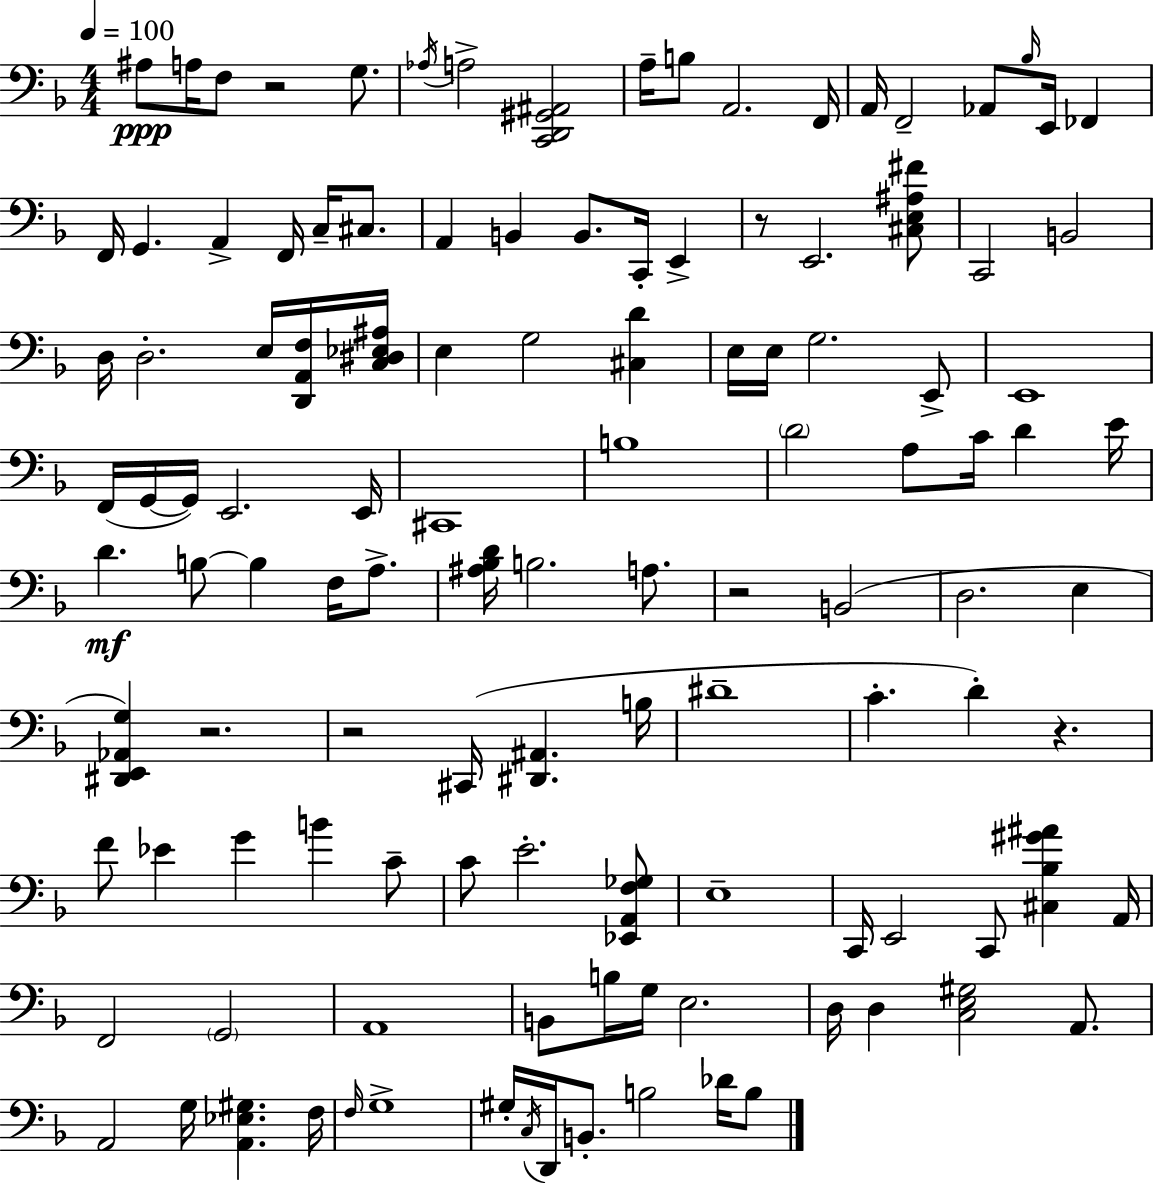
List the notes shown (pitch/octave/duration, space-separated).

A#3/e A3/s F3/e R/h G3/e. {Ab3/s} A3/h [C2,D2,G#2,A#2]/h A3/s B3/e A2/h. F2/s A2/s F2/h Ab2/e {Bb3/s} E2/s Fb2/q F2/s G2/q. A2/q F2/s C3/s C#3/e. A2/q B2/q B2/e. C2/s E2/q R/e E2/h. [C#3,E3,A#3,F#4]/e C2/h B2/h D3/s D3/h. E3/s [D2,A2,F3]/s [C3,D#3,Eb3,A#3]/s E3/q G3/h [C#3,D4]/q E3/s E3/s G3/h. E2/e E2/w F2/s G2/s G2/s E2/h. E2/s C#2/w B3/w D4/h A3/e C4/s D4/q E4/s D4/q. B3/e B3/q F3/s A3/e. [A#3,Bb3,D4]/s B3/h. A3/e. R/h B2/h D3/h. E3/q [D#2,E2,Ab2,G3]/q R/h. R/h C#2/s [D#2,A#2]/q. B3/s D#4/w C4/q. D4/q R/q. F4/e Eb4/q G4/q B4/q C4/e C4/e E4/h. [Eb2,A2,F3,Gb3]/e E3/w C2/s E2/h C2/e [C#3,Bb3,G#4,A#4]/q A2/s F2/h G2/h A2/w B2/e B3/s G3/s E3/h. D3/s D3/q [C3,E3,G#3]/h A2/e. A2/h G3/s [A2,Eb3,G#3]/q. F3/s {F3/s} G3/w G#3/s {C3/s} D2/s B2/e. B3/h Db4/s B3/e